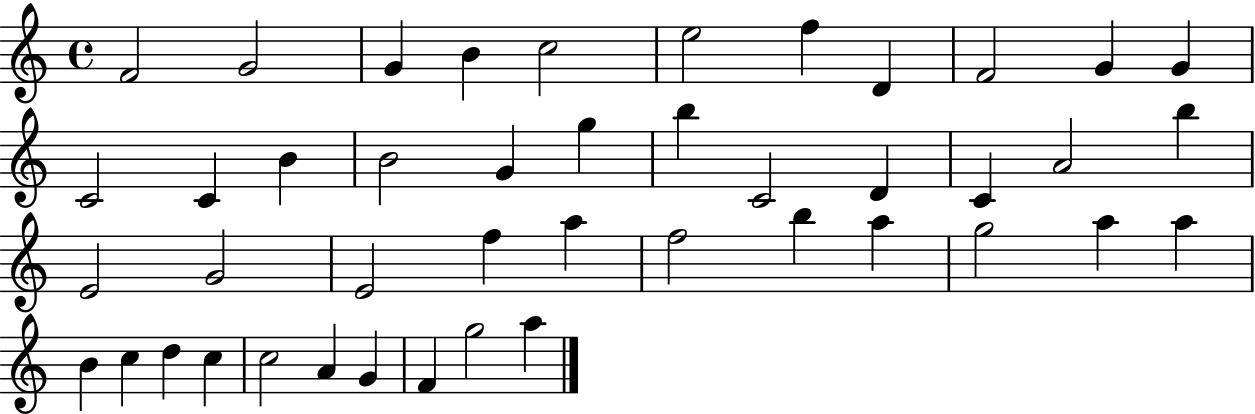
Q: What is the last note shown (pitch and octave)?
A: A5